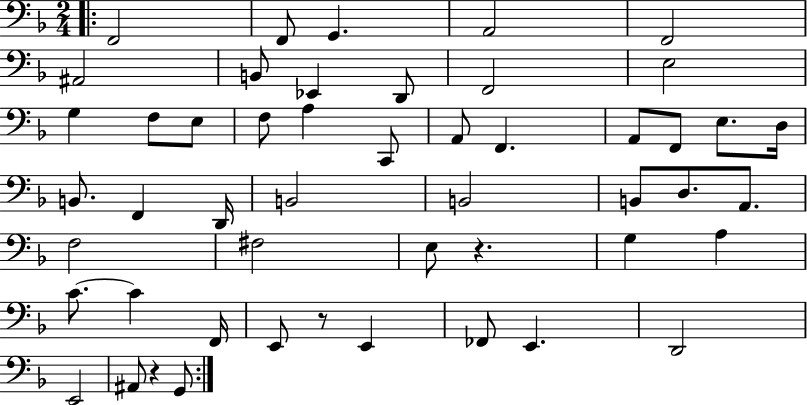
{
  \clef bass
  \numericTimeSignature
  \time 2/4
  \key f \major
  \repeat volta 2 { \bar ".|:" f,2 | f,8 g,4. | a,2 | f,2 | \break ais,2 | b,8 ees,4 d,8 | f,2 | e2 | \break g4 f8 e8 | f8 a4 c,8 | a,8 f,4. | a,8 f,8 e8. d16 | \break b,8. f,4 d,16 | b,2 | b,2 | b,8 d8. a,8. | \break f2 | fis2 | e8 r4. | g4 a4 | \break c'8.~ c'4 f,16 | e,8 r8 e,4 | fes,8 e,4. | d,2 | \break e,2 | ais,8 r4 g,8 | }
}